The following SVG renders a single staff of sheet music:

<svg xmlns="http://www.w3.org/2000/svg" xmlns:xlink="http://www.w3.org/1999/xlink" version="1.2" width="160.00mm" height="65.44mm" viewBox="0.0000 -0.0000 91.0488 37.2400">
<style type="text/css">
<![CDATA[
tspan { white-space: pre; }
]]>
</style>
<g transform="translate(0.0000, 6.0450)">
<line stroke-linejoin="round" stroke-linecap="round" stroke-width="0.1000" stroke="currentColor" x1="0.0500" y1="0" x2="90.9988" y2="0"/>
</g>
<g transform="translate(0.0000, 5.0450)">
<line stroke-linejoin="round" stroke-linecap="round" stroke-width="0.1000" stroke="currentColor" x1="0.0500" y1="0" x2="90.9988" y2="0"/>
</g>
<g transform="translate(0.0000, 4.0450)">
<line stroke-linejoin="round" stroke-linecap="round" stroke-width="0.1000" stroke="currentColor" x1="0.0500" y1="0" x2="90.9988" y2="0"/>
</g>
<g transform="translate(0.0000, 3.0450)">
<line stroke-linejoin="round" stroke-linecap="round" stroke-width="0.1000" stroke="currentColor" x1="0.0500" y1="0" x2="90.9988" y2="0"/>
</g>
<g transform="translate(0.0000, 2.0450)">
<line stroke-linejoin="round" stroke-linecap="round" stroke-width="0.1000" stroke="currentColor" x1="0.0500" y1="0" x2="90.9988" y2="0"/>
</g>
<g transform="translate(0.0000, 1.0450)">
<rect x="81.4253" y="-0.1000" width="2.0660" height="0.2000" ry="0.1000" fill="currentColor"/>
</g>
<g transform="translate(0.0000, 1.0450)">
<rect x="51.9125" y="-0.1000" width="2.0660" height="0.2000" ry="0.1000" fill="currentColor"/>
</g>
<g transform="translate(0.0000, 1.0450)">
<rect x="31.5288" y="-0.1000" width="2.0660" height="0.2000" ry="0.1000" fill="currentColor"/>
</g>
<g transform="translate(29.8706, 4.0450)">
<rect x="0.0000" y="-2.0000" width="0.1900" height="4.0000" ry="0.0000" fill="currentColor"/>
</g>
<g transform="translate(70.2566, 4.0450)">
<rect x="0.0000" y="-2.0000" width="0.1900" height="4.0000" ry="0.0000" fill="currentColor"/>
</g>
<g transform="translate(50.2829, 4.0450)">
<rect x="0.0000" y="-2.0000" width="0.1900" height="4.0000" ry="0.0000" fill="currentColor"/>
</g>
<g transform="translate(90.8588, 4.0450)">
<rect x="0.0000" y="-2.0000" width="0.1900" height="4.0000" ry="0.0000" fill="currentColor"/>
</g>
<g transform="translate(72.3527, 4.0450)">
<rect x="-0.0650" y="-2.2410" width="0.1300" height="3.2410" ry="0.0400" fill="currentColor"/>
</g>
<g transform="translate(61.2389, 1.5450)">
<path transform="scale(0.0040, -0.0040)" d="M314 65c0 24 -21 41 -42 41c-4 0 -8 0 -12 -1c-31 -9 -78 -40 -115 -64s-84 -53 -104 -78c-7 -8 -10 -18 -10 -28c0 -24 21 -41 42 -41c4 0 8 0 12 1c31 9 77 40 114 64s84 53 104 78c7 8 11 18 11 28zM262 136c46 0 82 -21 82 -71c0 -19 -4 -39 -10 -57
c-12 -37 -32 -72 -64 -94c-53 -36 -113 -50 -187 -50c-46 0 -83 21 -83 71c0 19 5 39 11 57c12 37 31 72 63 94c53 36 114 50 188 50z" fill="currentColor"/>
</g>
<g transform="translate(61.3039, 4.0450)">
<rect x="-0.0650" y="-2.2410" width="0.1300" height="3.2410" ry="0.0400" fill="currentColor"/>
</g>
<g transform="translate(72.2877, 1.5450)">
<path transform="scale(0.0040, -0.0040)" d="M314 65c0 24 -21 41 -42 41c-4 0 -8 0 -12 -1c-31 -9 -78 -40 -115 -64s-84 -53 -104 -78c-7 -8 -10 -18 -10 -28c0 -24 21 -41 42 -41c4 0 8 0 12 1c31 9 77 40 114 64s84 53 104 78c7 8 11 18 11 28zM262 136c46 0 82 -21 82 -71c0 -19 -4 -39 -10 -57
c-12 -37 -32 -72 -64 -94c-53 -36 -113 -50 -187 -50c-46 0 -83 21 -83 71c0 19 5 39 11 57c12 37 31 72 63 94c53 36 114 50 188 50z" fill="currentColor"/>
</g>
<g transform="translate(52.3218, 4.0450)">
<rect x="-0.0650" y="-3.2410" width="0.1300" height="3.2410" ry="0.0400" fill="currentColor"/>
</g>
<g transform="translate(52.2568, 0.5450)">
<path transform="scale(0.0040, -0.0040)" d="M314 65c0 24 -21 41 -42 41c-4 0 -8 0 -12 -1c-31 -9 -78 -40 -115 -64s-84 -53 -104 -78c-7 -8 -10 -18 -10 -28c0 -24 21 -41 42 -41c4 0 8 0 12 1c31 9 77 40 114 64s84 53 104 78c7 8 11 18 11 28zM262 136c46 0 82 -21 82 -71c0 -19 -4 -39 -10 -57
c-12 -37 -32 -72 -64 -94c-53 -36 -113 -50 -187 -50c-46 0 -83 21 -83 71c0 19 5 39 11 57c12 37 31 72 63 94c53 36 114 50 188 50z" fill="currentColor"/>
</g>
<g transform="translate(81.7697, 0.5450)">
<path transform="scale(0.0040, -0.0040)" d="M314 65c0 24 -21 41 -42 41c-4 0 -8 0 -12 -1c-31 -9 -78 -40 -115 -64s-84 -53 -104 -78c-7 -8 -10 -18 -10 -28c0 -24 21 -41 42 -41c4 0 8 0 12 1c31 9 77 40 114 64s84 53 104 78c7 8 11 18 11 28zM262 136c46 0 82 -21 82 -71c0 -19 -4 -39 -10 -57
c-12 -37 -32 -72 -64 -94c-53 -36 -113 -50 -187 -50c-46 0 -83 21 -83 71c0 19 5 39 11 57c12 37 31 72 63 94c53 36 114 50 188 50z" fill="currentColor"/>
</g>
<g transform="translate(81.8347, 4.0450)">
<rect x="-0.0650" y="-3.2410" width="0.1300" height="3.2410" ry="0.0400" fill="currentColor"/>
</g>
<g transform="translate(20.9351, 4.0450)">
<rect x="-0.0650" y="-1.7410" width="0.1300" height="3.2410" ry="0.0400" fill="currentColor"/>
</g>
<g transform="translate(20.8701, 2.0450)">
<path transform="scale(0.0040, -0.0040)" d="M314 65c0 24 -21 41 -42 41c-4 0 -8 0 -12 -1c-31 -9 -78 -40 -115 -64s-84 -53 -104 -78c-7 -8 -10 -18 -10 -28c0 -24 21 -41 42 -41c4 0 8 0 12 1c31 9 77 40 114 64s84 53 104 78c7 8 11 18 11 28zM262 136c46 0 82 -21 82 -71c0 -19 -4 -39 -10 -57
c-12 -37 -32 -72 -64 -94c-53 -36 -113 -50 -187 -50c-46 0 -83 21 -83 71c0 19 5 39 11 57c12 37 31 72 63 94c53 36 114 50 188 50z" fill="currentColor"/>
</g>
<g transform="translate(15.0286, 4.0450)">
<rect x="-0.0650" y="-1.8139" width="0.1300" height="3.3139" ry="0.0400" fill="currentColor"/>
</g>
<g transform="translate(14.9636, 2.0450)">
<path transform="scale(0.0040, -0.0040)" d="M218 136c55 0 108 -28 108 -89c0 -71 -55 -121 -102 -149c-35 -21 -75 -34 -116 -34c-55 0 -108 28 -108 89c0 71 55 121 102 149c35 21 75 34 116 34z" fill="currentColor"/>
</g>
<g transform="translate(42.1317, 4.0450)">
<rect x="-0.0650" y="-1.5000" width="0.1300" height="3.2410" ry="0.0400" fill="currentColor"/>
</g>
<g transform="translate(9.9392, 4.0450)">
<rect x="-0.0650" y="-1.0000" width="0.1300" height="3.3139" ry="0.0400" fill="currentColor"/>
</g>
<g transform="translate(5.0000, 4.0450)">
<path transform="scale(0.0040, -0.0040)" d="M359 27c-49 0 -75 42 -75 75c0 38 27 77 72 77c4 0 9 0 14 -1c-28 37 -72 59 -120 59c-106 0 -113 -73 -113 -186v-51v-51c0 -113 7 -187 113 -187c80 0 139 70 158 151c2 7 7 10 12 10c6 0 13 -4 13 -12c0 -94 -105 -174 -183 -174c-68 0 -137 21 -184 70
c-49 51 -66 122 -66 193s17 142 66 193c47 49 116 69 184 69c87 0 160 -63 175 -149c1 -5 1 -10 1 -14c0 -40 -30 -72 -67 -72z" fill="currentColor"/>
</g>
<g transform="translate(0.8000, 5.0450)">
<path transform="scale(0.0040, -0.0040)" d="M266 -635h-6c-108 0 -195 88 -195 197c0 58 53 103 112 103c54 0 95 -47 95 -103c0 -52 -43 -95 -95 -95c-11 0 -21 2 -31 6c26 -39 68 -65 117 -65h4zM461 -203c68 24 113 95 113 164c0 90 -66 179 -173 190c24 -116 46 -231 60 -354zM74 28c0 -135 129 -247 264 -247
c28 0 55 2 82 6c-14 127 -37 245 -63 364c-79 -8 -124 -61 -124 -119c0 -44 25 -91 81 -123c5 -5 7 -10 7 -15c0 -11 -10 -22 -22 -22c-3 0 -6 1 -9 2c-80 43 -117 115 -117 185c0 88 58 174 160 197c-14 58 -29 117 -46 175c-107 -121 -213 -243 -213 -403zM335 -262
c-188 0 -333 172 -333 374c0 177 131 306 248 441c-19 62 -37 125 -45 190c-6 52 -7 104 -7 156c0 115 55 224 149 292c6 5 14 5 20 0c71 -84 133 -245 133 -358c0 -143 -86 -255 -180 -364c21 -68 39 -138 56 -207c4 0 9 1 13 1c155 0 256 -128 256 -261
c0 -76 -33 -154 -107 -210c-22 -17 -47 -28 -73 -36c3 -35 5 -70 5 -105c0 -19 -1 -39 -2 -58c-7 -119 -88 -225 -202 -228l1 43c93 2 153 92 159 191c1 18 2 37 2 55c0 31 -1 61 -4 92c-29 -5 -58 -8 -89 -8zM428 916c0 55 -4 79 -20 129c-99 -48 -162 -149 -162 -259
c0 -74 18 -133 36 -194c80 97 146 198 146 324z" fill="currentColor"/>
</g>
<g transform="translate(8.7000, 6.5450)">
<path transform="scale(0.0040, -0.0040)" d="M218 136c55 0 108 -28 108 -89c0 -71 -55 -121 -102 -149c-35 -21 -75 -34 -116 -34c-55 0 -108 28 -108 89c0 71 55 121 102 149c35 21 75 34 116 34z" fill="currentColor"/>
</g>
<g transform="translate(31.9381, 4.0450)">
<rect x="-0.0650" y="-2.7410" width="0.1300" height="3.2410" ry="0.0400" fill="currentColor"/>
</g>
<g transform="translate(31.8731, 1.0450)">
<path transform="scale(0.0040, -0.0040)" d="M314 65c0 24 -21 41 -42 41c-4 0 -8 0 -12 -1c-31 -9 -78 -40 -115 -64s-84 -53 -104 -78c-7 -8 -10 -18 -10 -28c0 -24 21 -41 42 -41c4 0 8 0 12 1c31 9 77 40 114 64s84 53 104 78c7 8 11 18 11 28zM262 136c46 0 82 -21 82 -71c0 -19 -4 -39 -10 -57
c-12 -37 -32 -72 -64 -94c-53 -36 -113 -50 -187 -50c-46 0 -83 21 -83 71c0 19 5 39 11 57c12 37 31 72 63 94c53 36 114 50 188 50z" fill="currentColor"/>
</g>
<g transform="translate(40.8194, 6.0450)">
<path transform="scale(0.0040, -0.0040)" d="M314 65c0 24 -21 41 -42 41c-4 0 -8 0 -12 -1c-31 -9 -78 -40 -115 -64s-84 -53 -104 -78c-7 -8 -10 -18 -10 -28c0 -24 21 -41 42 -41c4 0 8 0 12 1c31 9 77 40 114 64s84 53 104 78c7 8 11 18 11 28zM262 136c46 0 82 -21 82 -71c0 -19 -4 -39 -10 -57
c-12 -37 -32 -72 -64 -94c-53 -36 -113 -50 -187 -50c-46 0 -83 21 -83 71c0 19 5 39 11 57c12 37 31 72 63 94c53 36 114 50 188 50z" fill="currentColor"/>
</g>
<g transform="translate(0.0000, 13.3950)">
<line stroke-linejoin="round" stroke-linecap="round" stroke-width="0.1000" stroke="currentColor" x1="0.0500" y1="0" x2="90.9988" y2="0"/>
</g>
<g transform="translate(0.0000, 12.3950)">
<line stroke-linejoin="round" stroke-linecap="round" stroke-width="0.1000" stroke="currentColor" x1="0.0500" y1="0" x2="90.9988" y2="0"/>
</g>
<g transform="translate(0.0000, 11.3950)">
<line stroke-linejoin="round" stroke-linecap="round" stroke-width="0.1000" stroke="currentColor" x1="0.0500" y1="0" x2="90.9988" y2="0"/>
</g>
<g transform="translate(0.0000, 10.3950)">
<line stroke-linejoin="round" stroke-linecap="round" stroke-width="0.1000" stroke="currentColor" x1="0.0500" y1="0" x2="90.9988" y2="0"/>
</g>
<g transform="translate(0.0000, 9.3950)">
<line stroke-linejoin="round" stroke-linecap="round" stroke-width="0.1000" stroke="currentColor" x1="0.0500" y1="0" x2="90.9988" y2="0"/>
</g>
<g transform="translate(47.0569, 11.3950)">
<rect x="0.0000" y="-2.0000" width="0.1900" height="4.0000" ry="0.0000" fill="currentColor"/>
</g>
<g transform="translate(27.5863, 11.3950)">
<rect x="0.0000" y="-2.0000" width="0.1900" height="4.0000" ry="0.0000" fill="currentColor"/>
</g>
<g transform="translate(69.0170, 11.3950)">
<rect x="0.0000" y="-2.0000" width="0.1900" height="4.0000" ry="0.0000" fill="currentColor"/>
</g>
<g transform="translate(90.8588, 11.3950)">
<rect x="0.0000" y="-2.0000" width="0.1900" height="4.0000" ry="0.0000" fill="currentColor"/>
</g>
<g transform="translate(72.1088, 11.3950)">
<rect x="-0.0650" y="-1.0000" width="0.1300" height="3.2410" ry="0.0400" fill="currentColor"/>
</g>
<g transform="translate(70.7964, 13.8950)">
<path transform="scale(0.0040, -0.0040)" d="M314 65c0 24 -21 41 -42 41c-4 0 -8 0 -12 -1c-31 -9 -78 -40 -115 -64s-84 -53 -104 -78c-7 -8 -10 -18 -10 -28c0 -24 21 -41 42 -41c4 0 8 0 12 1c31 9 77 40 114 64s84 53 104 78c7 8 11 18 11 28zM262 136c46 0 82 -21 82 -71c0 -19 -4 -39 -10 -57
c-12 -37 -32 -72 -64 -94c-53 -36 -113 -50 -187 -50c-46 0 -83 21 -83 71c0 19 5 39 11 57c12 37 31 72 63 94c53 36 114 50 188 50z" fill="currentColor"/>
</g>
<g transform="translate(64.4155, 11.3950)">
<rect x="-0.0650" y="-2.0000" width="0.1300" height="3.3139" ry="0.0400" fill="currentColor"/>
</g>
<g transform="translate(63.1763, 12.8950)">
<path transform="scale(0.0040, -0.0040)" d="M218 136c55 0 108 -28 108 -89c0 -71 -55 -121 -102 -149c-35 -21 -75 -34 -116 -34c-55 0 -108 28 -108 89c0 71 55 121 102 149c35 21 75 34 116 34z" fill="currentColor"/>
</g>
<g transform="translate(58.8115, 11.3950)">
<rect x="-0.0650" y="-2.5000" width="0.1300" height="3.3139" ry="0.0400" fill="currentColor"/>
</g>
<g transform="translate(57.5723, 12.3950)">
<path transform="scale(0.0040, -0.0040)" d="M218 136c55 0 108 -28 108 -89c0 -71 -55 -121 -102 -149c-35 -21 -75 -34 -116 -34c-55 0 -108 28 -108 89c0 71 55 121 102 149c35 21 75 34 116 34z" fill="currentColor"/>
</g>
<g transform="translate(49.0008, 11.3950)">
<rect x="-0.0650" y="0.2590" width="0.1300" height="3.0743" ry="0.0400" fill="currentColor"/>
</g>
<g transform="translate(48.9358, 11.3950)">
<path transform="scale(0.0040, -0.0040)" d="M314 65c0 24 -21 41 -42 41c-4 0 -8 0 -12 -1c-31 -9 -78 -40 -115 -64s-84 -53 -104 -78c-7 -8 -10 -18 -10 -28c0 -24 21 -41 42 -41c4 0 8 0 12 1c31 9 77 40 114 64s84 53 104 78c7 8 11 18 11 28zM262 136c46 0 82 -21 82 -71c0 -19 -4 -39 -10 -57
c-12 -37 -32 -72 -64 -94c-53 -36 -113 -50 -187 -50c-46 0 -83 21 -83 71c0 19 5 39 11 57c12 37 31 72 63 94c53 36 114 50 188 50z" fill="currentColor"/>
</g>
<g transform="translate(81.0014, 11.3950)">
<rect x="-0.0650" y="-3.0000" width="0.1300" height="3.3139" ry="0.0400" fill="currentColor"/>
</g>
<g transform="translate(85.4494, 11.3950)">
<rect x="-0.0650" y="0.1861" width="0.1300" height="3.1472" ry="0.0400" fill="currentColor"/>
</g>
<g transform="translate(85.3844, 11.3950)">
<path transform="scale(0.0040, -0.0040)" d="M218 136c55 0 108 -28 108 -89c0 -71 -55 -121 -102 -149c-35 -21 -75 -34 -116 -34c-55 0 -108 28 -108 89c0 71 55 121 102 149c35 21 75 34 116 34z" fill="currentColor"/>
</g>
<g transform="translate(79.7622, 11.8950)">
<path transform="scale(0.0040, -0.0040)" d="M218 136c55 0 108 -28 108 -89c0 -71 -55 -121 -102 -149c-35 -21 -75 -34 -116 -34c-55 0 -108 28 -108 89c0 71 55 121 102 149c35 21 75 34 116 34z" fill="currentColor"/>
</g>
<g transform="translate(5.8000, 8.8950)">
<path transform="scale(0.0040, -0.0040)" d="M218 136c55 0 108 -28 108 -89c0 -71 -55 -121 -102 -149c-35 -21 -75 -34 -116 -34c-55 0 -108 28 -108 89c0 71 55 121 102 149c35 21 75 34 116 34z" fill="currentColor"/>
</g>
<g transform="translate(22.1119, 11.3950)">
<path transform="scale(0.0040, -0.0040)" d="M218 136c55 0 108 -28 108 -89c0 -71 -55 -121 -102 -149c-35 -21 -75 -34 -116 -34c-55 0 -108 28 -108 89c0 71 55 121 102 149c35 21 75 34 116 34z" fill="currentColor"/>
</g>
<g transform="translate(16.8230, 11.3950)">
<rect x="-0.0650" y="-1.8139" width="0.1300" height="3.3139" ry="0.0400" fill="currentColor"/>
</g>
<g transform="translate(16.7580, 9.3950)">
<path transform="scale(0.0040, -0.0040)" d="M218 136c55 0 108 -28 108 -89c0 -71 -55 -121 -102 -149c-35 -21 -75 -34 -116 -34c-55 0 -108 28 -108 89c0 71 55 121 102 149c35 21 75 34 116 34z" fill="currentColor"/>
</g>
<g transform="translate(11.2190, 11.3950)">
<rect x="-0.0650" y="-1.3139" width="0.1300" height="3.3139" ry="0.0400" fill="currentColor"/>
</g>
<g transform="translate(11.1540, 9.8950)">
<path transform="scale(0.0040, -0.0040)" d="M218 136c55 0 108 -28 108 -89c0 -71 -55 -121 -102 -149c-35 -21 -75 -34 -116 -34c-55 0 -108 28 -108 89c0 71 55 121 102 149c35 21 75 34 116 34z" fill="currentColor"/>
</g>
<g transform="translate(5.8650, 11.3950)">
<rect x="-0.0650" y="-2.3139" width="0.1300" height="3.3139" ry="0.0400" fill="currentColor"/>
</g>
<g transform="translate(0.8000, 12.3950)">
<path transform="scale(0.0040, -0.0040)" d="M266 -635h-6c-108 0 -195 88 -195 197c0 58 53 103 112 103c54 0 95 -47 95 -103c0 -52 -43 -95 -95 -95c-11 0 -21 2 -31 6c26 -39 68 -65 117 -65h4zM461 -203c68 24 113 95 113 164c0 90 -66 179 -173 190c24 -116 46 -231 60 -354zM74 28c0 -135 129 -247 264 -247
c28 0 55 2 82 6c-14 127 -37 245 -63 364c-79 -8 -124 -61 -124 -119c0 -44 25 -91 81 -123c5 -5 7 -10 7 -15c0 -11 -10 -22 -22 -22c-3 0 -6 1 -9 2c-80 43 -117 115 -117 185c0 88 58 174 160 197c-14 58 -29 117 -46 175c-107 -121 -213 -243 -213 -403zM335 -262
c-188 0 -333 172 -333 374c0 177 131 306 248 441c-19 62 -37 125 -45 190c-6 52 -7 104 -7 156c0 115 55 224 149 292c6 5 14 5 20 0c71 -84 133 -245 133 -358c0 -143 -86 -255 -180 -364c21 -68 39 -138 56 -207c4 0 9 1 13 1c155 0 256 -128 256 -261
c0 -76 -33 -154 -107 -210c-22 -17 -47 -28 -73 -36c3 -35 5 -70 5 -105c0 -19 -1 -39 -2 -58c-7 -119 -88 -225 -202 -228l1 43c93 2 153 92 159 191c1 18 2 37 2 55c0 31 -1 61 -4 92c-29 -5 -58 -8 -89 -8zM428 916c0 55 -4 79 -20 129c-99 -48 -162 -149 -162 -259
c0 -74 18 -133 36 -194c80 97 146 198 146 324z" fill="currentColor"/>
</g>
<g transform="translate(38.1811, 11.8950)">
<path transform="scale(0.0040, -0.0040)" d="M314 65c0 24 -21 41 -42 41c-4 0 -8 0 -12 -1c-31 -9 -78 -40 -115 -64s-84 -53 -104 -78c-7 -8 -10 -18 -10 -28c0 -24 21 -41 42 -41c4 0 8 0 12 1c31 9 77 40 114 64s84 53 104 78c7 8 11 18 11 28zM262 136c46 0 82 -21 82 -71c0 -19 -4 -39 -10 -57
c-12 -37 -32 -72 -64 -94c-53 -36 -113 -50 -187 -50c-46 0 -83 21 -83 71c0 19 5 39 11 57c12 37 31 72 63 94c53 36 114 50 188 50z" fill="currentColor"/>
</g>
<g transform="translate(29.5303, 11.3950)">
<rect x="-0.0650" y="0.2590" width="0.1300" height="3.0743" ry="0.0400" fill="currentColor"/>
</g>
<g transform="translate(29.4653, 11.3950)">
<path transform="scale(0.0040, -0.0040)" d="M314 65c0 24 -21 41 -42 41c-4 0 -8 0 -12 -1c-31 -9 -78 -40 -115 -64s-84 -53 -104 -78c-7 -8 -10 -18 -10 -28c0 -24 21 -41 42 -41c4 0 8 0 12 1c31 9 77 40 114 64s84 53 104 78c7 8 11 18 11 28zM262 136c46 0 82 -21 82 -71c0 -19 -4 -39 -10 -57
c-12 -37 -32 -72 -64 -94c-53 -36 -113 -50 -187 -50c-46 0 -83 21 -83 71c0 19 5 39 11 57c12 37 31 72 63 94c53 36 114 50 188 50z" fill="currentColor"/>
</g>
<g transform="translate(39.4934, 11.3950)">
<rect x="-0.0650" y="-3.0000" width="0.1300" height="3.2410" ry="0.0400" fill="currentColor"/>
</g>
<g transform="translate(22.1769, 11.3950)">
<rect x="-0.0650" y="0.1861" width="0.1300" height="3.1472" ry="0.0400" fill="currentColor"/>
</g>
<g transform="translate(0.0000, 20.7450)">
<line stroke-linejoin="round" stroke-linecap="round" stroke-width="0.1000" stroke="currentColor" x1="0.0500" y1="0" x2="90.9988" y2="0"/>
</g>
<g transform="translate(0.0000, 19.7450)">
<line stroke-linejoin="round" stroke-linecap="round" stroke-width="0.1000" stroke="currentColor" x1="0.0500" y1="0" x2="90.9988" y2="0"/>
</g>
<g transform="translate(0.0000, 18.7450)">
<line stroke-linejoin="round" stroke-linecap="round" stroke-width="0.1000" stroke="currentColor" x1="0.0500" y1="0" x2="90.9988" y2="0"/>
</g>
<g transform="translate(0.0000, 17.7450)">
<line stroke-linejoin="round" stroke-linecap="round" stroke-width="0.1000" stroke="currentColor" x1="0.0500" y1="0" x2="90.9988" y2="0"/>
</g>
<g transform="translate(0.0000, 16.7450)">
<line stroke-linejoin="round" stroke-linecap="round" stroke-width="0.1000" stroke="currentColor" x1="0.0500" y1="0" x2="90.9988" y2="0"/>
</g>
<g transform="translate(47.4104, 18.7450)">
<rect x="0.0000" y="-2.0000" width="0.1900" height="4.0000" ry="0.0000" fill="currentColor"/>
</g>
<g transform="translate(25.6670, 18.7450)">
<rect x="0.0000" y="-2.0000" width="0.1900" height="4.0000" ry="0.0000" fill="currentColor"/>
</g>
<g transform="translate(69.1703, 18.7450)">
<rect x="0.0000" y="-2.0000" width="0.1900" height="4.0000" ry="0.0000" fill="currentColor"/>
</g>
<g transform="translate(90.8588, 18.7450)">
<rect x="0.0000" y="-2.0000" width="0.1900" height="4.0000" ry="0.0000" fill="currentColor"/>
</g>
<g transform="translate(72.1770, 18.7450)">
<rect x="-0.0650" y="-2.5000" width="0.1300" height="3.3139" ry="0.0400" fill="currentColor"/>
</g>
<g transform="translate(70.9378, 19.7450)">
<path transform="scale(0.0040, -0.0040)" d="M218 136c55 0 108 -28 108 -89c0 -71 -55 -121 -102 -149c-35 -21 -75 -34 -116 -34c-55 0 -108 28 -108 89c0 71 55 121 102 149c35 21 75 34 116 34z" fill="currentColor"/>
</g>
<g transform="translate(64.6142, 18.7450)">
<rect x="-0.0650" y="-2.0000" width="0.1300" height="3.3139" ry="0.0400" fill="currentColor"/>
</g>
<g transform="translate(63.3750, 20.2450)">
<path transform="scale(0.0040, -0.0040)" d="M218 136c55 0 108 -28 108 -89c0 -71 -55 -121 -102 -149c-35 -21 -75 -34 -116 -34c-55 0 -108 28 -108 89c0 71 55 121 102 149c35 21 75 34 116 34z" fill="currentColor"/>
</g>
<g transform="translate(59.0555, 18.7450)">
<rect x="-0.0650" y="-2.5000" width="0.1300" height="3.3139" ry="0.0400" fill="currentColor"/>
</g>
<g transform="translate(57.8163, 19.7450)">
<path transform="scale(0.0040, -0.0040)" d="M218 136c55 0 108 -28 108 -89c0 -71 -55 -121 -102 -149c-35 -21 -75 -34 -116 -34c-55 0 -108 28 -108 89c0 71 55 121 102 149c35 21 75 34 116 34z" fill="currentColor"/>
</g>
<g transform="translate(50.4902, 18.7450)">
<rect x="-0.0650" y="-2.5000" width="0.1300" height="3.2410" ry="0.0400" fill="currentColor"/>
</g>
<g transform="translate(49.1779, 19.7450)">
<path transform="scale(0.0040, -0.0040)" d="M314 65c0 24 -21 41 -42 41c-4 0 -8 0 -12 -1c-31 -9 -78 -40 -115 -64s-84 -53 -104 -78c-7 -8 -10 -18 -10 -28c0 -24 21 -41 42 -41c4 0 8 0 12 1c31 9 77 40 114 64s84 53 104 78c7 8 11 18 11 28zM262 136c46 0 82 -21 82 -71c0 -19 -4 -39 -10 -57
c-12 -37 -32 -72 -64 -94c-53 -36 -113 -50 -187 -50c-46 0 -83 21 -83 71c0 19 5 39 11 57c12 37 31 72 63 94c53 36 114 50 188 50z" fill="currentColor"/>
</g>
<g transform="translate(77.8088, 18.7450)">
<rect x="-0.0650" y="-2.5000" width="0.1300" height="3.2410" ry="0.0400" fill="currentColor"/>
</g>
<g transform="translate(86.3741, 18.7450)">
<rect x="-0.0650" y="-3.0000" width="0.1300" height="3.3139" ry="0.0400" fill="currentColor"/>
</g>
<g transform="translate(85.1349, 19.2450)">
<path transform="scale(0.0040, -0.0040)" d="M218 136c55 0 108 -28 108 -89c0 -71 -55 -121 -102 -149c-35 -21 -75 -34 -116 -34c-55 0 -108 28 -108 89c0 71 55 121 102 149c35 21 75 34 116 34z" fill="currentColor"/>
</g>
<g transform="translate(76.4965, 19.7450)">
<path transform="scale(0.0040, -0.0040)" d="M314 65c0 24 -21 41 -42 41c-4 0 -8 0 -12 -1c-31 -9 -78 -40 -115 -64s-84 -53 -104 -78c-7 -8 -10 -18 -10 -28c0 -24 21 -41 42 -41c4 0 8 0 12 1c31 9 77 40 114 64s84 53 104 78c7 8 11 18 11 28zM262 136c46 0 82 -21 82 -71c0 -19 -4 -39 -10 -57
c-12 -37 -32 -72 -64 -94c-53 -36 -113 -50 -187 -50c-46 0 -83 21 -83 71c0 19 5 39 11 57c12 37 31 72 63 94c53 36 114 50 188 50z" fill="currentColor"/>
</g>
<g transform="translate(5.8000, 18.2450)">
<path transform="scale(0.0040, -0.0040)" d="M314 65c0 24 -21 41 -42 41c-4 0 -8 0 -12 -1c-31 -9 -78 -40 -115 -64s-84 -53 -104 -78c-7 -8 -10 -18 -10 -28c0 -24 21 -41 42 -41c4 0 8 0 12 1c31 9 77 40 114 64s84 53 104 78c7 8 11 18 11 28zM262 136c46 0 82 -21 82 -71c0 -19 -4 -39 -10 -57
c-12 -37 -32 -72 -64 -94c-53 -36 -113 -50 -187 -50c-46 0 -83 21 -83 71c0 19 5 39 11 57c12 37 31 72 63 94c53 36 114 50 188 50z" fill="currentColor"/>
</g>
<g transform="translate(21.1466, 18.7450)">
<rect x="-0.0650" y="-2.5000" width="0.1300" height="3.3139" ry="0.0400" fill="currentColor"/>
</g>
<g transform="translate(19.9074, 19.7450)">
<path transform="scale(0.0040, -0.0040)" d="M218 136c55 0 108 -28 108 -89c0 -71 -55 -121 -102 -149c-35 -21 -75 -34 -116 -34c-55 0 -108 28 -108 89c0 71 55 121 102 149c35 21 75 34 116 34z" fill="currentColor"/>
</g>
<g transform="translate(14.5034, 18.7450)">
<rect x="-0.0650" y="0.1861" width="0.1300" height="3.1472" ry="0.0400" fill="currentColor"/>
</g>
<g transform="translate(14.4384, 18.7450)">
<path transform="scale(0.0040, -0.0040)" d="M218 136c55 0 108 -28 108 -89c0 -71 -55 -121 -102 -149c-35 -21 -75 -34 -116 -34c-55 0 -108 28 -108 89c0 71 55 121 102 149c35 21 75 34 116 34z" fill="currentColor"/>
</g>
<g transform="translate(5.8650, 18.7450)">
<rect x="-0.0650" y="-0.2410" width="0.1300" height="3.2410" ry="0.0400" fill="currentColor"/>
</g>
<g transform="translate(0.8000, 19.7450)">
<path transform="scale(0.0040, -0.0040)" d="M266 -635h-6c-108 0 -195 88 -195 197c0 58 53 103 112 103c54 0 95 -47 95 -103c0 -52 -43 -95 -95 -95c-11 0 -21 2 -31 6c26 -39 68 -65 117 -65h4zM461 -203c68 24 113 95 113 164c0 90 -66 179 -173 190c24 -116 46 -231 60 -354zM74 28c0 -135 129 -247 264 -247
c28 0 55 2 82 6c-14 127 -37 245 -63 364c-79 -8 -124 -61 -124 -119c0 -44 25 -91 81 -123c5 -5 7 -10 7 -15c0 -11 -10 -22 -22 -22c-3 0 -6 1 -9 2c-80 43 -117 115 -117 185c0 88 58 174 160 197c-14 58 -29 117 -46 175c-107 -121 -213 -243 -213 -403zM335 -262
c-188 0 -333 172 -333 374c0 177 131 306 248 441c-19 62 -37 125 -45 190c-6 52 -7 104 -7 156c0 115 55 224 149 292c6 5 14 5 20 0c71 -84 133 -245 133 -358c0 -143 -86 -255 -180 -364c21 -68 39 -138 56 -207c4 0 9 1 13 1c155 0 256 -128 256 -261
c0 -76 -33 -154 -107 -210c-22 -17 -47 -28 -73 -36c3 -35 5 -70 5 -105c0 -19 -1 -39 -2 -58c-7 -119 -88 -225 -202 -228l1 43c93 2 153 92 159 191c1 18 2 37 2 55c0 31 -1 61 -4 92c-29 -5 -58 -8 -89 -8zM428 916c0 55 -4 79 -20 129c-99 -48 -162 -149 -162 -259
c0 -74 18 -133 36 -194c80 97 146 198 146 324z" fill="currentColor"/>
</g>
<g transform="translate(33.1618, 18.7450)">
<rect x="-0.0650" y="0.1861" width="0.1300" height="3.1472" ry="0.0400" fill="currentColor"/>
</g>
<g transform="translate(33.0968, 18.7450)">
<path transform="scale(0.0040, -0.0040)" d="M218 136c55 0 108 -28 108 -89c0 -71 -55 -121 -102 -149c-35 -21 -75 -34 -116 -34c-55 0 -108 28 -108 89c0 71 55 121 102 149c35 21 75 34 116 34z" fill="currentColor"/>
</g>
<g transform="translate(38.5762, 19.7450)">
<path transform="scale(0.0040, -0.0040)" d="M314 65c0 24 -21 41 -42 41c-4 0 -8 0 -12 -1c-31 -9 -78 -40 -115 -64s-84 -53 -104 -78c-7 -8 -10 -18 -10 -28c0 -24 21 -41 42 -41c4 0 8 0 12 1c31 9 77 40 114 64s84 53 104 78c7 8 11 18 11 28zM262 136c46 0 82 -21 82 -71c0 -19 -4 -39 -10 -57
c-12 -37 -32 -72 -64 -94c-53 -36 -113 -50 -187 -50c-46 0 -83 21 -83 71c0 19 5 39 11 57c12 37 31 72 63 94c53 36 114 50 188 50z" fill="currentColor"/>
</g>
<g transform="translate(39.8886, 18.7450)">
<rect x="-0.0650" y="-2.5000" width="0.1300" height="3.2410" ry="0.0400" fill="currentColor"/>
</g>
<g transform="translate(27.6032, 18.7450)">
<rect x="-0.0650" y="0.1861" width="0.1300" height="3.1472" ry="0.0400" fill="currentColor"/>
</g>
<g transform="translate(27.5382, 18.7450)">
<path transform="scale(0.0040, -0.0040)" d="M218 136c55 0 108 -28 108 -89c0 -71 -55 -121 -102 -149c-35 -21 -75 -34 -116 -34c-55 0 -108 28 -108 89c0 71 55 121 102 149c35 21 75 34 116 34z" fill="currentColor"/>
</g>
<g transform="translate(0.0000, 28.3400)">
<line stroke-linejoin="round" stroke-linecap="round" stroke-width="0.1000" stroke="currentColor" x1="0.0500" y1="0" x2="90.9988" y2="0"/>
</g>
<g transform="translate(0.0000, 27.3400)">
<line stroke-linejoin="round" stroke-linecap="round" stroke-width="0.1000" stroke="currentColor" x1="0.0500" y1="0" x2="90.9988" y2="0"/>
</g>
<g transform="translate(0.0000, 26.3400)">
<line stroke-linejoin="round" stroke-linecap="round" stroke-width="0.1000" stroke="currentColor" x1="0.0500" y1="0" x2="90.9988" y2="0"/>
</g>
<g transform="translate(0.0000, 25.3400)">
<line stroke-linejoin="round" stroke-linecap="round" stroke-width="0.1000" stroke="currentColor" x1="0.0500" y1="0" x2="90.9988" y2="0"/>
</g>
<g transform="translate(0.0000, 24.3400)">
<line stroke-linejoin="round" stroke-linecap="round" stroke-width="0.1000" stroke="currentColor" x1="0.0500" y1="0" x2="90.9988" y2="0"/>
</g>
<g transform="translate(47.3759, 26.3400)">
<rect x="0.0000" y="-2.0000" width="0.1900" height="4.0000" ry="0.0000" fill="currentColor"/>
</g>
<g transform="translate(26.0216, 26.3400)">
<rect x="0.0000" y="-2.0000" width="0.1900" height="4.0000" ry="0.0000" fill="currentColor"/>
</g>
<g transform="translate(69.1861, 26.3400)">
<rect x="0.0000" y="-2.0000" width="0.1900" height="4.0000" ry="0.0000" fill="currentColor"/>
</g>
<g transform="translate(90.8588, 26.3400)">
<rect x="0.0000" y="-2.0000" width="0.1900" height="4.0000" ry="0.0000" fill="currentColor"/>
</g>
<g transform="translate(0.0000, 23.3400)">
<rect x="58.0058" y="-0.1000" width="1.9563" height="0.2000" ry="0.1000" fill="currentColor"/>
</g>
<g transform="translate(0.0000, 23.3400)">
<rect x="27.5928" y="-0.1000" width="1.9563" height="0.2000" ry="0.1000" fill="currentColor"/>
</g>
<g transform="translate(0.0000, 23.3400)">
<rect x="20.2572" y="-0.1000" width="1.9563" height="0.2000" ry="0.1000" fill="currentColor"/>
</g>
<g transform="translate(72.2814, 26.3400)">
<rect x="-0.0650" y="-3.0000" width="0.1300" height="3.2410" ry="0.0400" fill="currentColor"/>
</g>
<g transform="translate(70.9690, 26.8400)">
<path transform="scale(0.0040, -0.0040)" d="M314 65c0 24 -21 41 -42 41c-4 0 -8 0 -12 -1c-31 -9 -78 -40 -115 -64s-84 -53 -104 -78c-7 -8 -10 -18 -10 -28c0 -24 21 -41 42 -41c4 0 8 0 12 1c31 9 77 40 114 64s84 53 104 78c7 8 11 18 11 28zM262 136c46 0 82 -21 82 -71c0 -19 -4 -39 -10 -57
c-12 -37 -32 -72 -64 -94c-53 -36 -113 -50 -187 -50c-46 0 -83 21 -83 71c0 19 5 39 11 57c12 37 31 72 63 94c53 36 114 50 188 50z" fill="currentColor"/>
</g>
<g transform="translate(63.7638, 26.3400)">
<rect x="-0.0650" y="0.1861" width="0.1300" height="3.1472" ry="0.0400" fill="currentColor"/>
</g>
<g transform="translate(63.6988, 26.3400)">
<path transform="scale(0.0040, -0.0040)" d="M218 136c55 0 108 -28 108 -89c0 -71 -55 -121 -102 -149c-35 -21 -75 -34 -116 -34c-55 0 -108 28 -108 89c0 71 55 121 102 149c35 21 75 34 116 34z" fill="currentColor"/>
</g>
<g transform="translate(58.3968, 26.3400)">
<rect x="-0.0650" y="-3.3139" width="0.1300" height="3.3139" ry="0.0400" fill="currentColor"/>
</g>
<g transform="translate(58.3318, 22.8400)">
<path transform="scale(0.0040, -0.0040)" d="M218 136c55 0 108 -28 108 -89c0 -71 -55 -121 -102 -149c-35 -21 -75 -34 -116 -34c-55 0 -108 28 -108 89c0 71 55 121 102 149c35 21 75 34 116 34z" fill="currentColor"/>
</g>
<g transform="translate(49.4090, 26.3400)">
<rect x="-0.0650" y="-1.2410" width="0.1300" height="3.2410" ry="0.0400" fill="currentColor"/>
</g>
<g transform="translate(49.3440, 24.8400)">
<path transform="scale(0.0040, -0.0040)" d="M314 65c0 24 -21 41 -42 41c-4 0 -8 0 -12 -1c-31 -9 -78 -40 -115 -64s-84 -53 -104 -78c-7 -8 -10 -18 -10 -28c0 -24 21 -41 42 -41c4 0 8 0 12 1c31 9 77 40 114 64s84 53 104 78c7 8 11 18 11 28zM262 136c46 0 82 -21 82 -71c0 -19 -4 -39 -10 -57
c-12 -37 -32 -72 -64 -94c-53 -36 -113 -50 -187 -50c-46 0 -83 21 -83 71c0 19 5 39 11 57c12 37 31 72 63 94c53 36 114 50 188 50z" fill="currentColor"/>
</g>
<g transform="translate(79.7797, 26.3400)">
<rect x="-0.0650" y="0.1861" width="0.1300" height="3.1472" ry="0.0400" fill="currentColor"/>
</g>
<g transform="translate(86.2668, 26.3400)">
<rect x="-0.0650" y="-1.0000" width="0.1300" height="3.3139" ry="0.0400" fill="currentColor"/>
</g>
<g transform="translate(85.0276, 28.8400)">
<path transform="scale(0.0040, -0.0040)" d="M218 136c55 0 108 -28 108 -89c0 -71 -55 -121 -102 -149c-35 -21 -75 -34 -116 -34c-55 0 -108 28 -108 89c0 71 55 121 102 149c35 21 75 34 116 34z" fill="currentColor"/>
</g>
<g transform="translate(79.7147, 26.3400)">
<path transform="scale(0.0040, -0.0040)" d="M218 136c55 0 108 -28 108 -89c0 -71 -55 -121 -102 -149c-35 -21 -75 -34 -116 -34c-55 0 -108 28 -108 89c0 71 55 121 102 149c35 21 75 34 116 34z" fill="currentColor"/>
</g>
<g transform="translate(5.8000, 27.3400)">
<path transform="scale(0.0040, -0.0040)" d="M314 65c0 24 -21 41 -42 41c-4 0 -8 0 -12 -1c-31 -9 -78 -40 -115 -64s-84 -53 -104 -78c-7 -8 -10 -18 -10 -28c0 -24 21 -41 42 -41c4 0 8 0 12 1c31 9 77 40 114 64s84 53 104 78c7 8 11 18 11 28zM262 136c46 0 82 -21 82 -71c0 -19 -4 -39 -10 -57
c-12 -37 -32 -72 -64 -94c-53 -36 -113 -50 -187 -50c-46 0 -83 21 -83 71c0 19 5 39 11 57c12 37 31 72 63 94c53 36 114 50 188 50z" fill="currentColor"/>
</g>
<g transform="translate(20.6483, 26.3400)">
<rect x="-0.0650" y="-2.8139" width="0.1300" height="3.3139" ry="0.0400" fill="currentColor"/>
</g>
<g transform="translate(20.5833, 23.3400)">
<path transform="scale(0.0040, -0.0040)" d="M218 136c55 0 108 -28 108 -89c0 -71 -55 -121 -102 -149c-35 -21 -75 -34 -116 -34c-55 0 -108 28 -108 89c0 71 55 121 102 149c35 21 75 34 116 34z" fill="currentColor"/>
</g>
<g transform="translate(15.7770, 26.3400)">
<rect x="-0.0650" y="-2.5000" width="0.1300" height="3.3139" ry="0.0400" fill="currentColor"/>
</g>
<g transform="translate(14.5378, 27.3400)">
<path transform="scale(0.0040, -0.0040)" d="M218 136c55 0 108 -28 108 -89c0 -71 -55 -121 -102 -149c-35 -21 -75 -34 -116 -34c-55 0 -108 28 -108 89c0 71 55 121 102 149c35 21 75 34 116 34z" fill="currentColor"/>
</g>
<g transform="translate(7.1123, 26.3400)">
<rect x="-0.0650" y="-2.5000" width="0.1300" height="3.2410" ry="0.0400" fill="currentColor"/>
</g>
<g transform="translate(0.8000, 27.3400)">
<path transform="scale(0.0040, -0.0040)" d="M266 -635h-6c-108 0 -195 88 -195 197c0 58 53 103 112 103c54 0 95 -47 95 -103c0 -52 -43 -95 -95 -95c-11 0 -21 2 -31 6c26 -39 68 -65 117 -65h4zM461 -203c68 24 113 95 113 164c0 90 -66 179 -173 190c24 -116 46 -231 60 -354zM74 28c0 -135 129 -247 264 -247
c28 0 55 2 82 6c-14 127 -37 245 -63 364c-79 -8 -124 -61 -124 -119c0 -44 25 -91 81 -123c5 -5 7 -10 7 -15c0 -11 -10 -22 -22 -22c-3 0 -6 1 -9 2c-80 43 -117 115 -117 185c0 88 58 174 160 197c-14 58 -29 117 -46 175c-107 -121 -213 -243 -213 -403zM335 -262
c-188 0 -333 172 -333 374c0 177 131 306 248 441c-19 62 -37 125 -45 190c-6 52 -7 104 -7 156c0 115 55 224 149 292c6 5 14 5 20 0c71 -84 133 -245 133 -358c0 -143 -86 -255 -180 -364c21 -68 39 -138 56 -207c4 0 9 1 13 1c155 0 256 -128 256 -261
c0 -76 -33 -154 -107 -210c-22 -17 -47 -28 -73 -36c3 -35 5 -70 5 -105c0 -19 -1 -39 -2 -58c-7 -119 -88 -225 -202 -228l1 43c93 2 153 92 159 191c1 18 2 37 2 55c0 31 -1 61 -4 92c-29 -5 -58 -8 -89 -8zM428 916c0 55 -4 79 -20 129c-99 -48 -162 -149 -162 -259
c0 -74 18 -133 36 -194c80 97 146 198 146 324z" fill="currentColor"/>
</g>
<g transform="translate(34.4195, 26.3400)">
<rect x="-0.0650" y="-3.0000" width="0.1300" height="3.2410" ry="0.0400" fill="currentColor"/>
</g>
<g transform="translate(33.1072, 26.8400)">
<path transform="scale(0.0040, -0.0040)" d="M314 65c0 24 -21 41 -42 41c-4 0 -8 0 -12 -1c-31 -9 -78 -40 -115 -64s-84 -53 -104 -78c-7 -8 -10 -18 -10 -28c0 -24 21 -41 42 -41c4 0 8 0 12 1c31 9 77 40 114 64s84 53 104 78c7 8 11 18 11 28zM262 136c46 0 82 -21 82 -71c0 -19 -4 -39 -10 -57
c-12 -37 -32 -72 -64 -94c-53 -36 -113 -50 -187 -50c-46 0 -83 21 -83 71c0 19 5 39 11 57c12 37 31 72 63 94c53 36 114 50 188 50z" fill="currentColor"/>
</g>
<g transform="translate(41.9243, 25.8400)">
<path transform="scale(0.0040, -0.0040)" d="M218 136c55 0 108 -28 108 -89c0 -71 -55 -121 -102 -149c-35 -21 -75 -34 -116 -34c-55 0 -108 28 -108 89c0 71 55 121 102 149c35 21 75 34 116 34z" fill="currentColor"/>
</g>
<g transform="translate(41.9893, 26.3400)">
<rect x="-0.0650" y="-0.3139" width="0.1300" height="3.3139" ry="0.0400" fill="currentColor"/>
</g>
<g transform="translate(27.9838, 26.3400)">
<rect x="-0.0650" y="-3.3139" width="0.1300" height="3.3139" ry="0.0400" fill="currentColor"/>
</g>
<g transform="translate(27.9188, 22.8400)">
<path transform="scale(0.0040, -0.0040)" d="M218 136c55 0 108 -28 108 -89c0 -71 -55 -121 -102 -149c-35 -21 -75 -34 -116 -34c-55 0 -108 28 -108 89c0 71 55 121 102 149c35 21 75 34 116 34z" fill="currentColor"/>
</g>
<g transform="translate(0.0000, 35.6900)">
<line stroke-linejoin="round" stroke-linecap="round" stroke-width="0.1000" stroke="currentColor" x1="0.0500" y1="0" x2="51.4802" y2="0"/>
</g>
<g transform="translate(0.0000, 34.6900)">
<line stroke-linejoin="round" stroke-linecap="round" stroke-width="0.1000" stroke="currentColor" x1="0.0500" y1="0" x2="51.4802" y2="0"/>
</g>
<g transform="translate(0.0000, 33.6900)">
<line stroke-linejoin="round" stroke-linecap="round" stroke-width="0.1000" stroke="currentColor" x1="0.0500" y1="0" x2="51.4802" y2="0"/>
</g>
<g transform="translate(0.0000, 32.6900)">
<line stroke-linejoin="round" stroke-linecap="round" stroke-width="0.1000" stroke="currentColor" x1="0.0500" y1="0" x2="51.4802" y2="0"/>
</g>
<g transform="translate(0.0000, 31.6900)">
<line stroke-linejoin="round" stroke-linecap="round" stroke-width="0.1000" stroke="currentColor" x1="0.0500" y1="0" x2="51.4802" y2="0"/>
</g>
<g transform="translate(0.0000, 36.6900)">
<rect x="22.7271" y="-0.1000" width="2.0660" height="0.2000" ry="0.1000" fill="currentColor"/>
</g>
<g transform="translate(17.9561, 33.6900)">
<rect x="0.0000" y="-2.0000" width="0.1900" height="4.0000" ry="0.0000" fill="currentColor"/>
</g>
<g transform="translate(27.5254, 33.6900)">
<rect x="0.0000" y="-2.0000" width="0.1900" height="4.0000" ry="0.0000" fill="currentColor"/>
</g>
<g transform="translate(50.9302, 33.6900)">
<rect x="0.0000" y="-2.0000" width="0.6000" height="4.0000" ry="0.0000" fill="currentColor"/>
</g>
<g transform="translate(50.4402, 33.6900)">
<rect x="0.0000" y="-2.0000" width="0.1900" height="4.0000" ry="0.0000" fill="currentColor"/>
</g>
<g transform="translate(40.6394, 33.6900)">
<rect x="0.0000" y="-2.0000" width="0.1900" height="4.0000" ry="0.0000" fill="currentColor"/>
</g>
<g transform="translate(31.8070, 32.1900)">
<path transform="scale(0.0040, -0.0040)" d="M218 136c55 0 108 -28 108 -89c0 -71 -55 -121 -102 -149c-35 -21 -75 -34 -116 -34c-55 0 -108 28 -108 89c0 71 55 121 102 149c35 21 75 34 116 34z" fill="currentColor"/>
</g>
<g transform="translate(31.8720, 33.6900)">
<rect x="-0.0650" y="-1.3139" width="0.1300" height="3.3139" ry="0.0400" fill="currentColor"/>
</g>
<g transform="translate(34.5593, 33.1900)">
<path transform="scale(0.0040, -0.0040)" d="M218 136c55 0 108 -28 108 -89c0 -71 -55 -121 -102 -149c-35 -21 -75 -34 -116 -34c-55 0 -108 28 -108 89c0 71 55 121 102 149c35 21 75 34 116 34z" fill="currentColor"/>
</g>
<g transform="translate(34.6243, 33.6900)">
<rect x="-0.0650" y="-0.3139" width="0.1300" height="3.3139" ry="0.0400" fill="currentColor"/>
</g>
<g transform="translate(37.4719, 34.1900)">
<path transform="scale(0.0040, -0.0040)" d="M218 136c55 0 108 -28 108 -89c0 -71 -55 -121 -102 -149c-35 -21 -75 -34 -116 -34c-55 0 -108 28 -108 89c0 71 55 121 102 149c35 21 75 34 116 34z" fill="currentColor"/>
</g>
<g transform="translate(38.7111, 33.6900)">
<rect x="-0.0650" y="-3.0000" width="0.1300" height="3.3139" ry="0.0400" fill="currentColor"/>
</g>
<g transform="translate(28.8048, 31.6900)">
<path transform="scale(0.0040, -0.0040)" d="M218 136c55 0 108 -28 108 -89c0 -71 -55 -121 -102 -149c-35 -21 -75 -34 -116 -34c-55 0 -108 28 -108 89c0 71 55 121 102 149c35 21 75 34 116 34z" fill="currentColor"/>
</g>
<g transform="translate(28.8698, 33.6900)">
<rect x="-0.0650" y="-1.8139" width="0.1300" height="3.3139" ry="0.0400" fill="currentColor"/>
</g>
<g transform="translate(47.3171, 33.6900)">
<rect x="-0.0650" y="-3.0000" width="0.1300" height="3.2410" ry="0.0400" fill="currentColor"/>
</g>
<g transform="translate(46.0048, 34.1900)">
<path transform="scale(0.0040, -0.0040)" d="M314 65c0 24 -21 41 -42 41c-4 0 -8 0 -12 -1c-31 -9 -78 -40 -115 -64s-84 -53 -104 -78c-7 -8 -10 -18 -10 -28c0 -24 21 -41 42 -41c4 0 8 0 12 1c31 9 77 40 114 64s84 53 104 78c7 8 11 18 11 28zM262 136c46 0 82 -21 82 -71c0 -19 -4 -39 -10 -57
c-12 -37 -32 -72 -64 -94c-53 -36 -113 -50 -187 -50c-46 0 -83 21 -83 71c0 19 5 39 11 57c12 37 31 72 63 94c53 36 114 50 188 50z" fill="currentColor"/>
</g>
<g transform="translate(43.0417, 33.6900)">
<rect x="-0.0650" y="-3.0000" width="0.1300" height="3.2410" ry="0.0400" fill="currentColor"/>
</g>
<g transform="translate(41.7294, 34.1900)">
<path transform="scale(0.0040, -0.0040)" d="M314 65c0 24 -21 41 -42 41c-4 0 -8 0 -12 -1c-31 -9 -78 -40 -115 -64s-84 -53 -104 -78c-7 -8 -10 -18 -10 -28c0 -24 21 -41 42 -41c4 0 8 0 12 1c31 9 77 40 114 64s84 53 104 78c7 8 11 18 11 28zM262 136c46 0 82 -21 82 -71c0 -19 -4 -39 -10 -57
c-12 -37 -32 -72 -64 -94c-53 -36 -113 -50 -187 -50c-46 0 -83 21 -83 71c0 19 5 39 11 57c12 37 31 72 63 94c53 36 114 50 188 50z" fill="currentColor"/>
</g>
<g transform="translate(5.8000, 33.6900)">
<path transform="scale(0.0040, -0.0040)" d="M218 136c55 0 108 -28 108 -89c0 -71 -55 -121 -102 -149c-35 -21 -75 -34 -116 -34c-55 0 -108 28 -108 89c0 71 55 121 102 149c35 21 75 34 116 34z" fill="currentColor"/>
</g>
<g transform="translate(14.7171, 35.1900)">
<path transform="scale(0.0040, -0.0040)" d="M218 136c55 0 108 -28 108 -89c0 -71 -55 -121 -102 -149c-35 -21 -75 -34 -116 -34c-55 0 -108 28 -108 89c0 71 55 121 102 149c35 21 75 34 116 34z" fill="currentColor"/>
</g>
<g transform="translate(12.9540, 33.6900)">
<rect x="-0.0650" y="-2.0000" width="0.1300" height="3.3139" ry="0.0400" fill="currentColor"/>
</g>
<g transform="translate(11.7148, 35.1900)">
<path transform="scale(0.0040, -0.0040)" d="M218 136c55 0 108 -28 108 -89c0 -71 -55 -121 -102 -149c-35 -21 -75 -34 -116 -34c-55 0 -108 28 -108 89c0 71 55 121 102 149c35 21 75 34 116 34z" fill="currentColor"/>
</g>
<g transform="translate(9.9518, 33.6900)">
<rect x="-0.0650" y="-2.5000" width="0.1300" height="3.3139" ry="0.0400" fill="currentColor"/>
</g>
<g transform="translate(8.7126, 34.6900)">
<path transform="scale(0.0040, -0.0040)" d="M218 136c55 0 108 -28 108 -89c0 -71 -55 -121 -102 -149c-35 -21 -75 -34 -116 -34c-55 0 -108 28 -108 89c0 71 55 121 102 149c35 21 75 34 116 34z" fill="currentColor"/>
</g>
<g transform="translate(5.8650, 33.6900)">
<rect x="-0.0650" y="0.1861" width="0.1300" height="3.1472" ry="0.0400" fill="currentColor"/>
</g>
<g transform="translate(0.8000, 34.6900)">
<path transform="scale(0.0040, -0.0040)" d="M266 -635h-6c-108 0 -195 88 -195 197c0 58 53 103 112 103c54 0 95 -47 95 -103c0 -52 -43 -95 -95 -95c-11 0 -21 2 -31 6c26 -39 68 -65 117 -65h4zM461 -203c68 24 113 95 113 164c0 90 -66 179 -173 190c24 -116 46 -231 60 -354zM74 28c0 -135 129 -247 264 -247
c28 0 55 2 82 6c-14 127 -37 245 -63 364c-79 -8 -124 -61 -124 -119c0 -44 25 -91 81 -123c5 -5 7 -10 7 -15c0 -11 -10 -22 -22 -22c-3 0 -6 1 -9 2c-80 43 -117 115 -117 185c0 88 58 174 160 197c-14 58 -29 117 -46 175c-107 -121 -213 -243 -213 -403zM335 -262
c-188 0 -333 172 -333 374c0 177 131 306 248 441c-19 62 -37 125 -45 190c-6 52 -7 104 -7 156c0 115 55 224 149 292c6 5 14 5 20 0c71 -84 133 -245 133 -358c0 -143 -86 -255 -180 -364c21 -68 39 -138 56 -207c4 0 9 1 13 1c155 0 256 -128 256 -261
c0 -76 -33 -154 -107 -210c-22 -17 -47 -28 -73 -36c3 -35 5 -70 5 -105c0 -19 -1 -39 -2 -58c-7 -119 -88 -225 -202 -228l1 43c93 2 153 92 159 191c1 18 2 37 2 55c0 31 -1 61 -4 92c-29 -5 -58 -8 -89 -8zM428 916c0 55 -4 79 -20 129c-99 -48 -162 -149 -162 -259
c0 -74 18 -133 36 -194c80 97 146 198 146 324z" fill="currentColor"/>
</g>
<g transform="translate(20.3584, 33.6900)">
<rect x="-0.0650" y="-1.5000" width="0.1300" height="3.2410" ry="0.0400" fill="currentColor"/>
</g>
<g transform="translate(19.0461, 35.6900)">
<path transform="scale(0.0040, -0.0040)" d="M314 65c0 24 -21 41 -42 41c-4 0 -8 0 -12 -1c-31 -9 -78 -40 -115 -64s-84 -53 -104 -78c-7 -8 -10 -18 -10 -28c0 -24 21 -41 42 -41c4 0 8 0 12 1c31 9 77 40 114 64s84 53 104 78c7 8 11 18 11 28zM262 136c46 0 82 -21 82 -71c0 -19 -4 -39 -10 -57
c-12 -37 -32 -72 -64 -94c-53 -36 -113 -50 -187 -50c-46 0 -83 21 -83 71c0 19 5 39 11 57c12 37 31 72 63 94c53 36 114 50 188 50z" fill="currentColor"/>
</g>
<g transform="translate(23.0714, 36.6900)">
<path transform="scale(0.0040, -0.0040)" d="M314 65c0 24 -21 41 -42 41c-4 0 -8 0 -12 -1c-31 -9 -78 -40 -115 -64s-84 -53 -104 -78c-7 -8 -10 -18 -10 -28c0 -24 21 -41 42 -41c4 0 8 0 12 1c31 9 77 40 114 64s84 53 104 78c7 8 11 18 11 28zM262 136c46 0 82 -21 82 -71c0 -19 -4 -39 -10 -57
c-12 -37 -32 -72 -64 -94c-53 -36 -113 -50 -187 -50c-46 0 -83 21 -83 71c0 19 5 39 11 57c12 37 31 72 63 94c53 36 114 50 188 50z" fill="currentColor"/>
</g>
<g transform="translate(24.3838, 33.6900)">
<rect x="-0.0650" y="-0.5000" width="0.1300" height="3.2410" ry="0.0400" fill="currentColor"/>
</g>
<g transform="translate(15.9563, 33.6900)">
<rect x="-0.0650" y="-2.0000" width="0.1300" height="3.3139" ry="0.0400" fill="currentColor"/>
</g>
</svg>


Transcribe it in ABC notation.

X:1
T:
M:C
L:1/8
K:C
D2 f2 f4 | a4 E4 | b4 g4 | g4 b4 |
g2 e2 f2 B2 | B4 A4 | B4 G2 F2 | D4 A2 B2 |
c4 B2 G2 | B2 B2 G4 | G4 G2 F2 | G2 G4 A2 |
G4 G2 a2 | b2 A4 c2 | e4 b2 B2 | A4 B2 D2 |
B2 G2 F2 F2 | E4 C4 | f2 e2 c2 A2 | A4 A4 |]